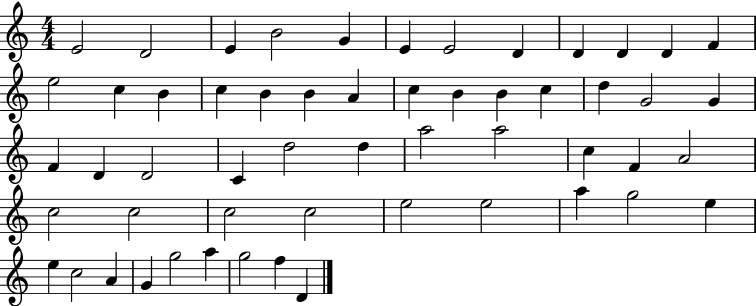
E4/h D4/h E4/q B4/h G4/q E4/q E4/h D4/q D4/q D4/q D4/q F4/q E5/h C5/q B4/q C5/q B4/q B4/q A4/q C5/q B4/q B4/q C5/q D5/q G4/h G4/q F4/q D4/q D4/h C4/q D5/h D5/q A5/h A5/h C5/q F4/q A4/h C5/h C5/h C5/h C5/h E5/h E5/h A5/q G5/h E5/q E5/q C5/h A4/q G4/q G5/h A5/q G5/h F5/q D4/q